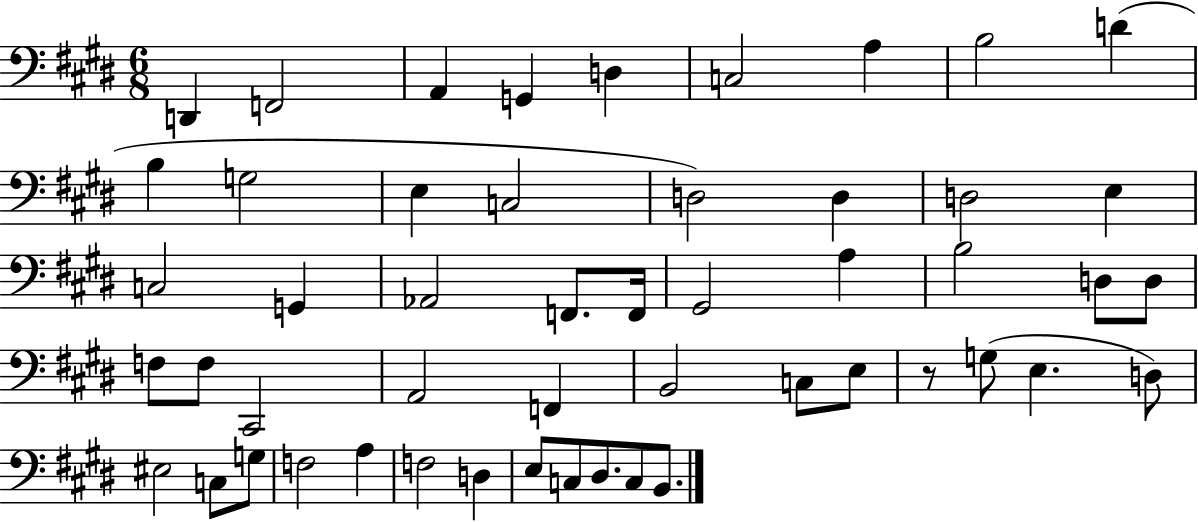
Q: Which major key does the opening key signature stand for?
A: E major